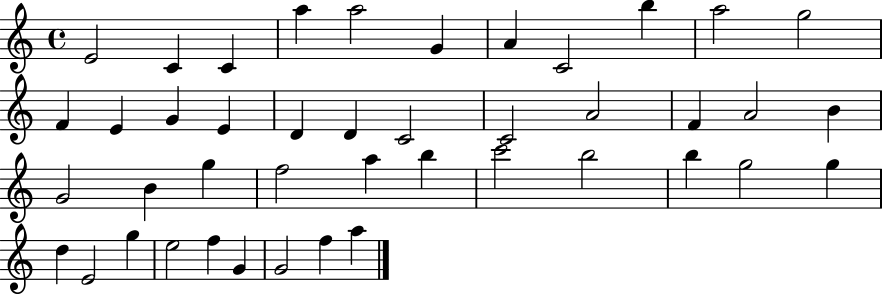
E4/h C4/q C4/q A5/q A5/h G4/q A4/q C4/h B5/q A5/h G5/h F4/q E4/q G4/q E4/q D4/q D4/q C4/h C4/h A4/h F4/q A4/h B4/q G4/h B4/q G5/q F5/h A5/q B5/q C6/h B5/h B5/q G5/h G5/q D5/q E4/h G5/q E5/h F5/q G4/q G4/h F5/q A5/q